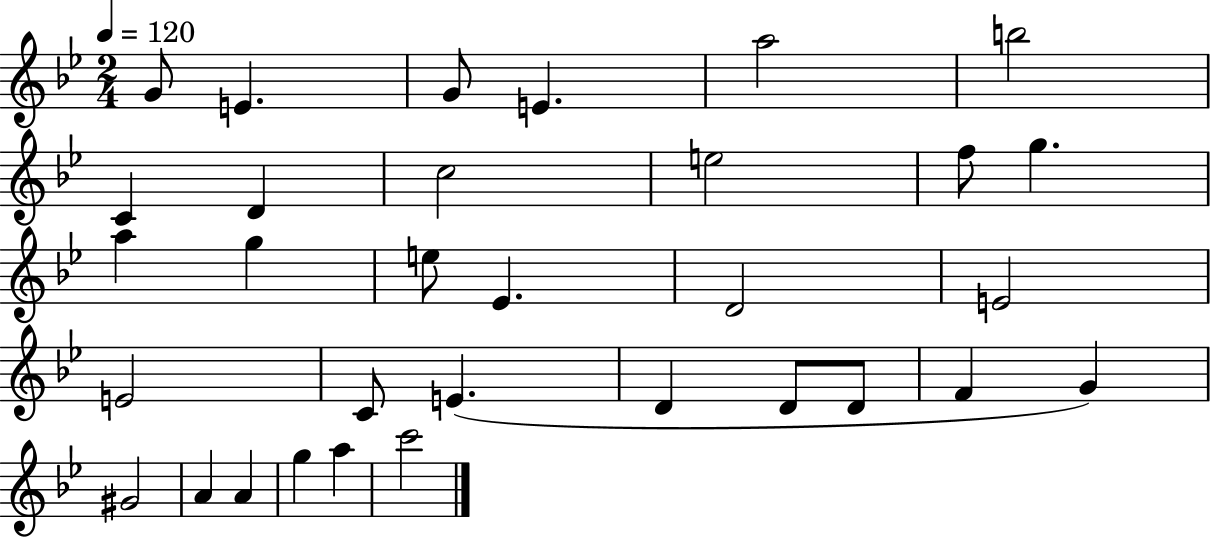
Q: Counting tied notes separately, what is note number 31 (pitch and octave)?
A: A5